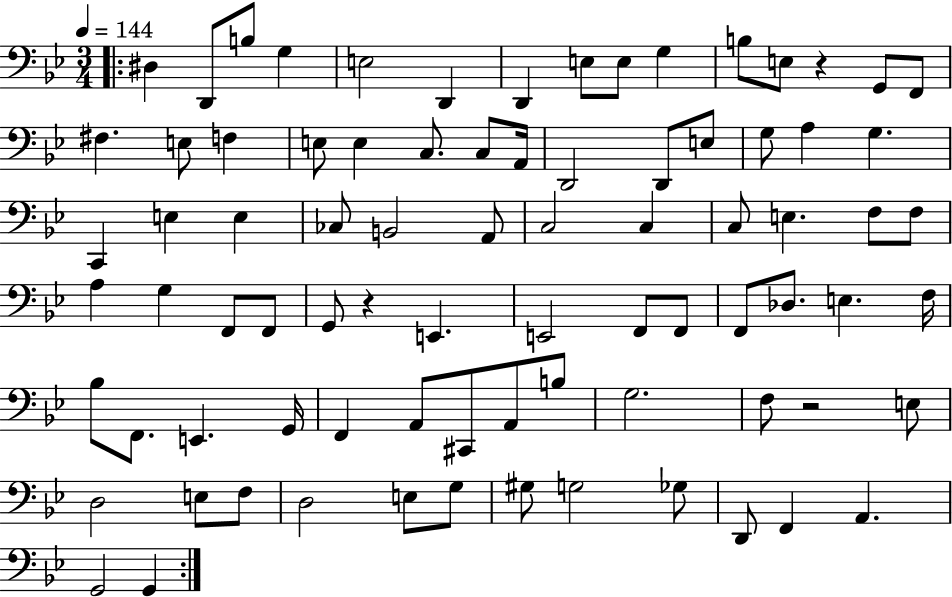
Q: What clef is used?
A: bass